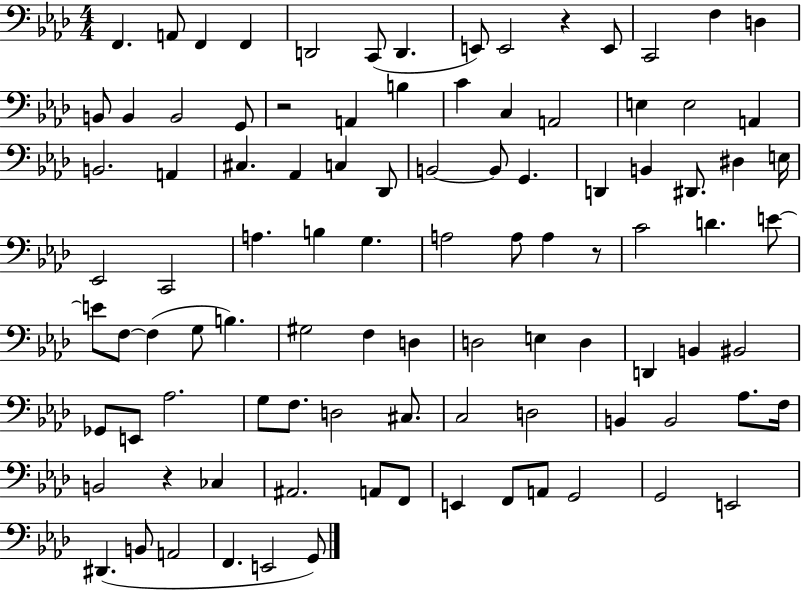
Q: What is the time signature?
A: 4/4